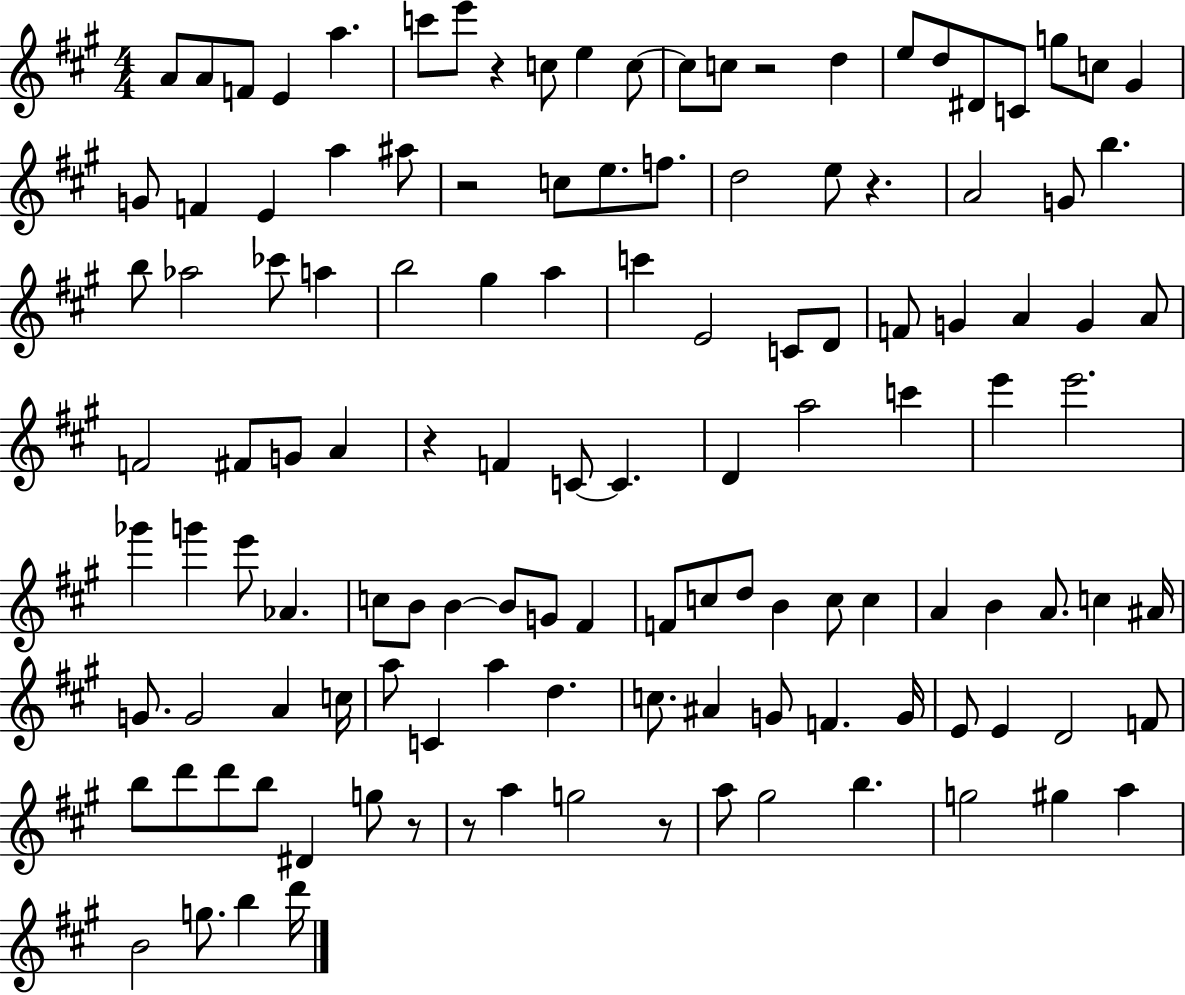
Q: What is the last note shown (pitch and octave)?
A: D6